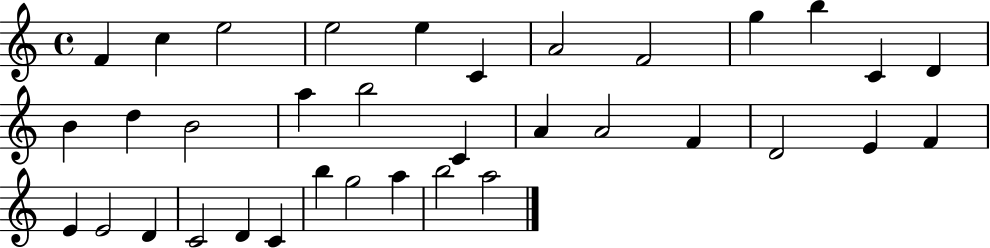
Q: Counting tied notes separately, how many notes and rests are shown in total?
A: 35